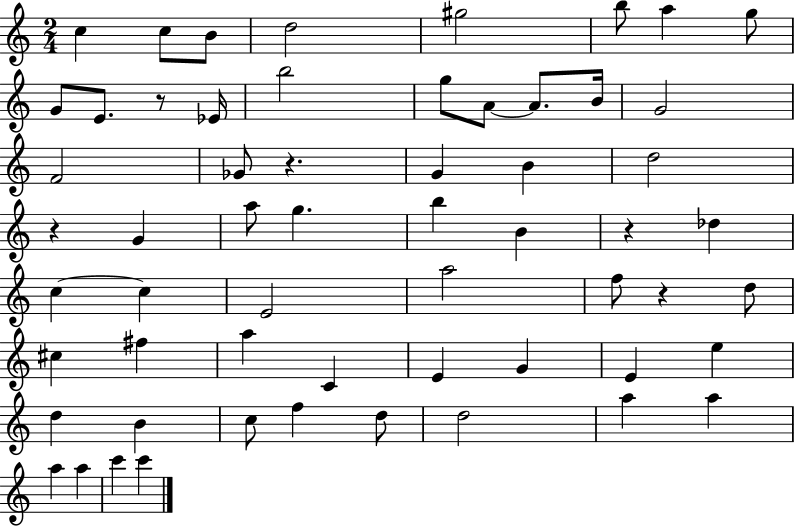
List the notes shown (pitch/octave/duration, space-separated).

C5/q C5/e B4/e D5/h G#5/h B5/e A5/q G5/e G4/e E4/e. R/e Eb4/s B5/h G5/e A4/e A4/e. B4/s G4/h F4/h Gb4/e R/q. G4/q B4/q D5/h R/q G4/q A5/e G5/q. B5/q B4/q R/q Db5/q C5/q C5/q E4/h A5/h F5/e R/q D5/e C#5/q F#5/q A5/q C4/q E4/q G4/q E4/q E5/q D5/q B4/q C5/e F5/q D5/e D5/h A5/q A5/q A5/q A5/q C6/q C6/q